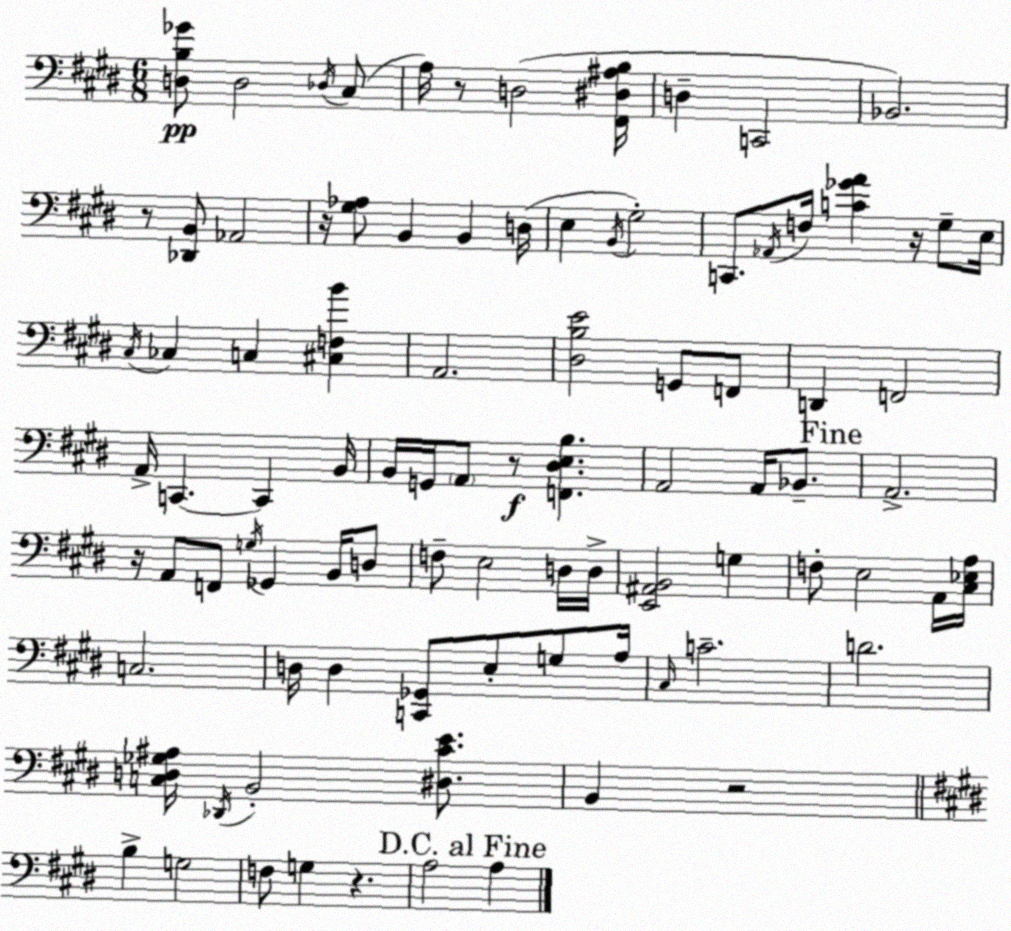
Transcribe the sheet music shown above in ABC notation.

X:1
T:
M:6/8
L:1/8
K:E clef=bass
!pp![=D,B,_G] =D,4 {/_D,/2} (C, | A,/2) z (=D,4 [F,,^D,^A,B,]/2 | !tenuto!=D,2 =C,,4 | _B,,6) |
z [_D,,B,,] _A,,4 | z/2 [G,_A,] B,,2 B,,2 (=D,/2 | E,2 {/B,,/2} .G,4) | =C,,3/2 {/_A,,/2} =F,/2 [=C_G=A]2 z/2 !tenuto!^G, E,/2 |
{/C,/2} _C,2 =C,2 [^C,=F,B]2 | A,,6 | [D,B,E]4 =G,, =F,, | =D,,2 =F,,4 |
!accent!A,,/2 =C,,3- =C,,2 B,,/2 | B,,/2 =G,,/2 A,, !f!z [=F,,D,E,B,]3 | A,,4 A,,/2 !tenuto!_B,,3/2 "^Fine"| !accent!A,,6 |
z/2 A,, =F,, {/=G,/2} _G,,2 B,,/2 =D, | !tenuto!=F, E,4 =D,/2 !accent!=D,/2 | [E,,^A,,B,,]4 =G,2 | .=F, E,4 A,,/2 [C,_E,A,]/2 |
=C,6 | =D,/2 =D,2 [=C,,_G,,] .E, =G, A,/2 | {C,/2} !tenuto!=C6 | =D6 |
[=C,=D,_G,^A,]/2 {/_D,,/2} .B,,4 [^D,^CE]3/2 | B,,2 z4 ||
K:E clef=bass
!accent!B,2 =G,4 | =F, =G,2 z3 | A,4 A,2 "^D.C. al Fine"|]